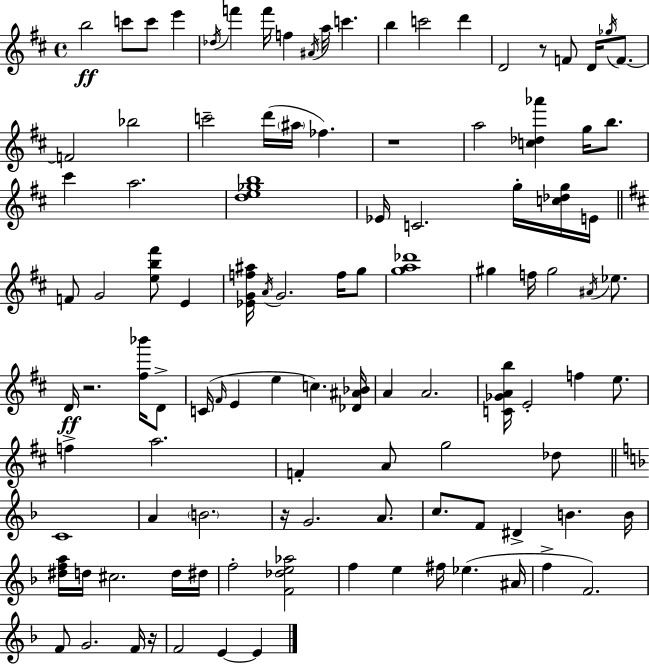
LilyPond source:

{
  \clef treble
  \time 4/4
  \defaultTimeSignature
  \key d \major
  b''2\ff c'''8 c'''8 e'''4 | \acciaccatura { des''16 } f'''4 f'''16 f''4 \acciaccatura { ais'16 } a''16 c'''4. | b''4 c'''2 d'''4 | d'2 r8 f'8 d'16 \acciaccatura { ges''16 } f'8.~ | \break f'2 bes''2 | c'''2-- d'''16( \parenthesize ais''16 fes''4.) | r1 | a''2 <c'' des'' aes'''>4 g''16 b''8. | \break cis'''4 a''2. | <d'' e'' ges'' b''>1 | ees'16 c'2. g''16-. <c'' des'' g''>16 e'16 | \bar "||" \break \key d \major f'8 g'2 <e'' b'' fis'''>8 e'4 | <ees' g' f'' ais''>16 \acciaccatura { a'16 } g'2. f''16 g''8 | <g'' a'' des'''>1 | gis''4 f''16 gis''2 \acciaccatura { ais'16 } ees''8. | \break d'16\ff r2. <fis'' bes'''>16 d'8-> | c'16( \grace { fis'16 } e'4 e''4 c''4.) <des' ais' bes'>16 | a'4 a'2. | <c' ges' a' b''>16 e'2-. f''4 e''8. | \break f''4-> a''2. | f'4-. a'8 g''2 des''8 | \bar "||" \break \key d \minor c'1 | a'4 \parenthesize b'2. | r16 g'2. a'8. | c''8. f'8 dis'4-> b'4. b'16 | \break <dis'' f'' a''>16 d''16 cis''2. d''16 dis''16 | f''2-. <f' des'' e'' aes''>2 | f''4 e''4 fis''16 ees''4.( ais'16 | f''4-> f'2.) | \break f'8 g'2. f'16 r16 | f'2 e'4~ e'4 | \bar "|."
}